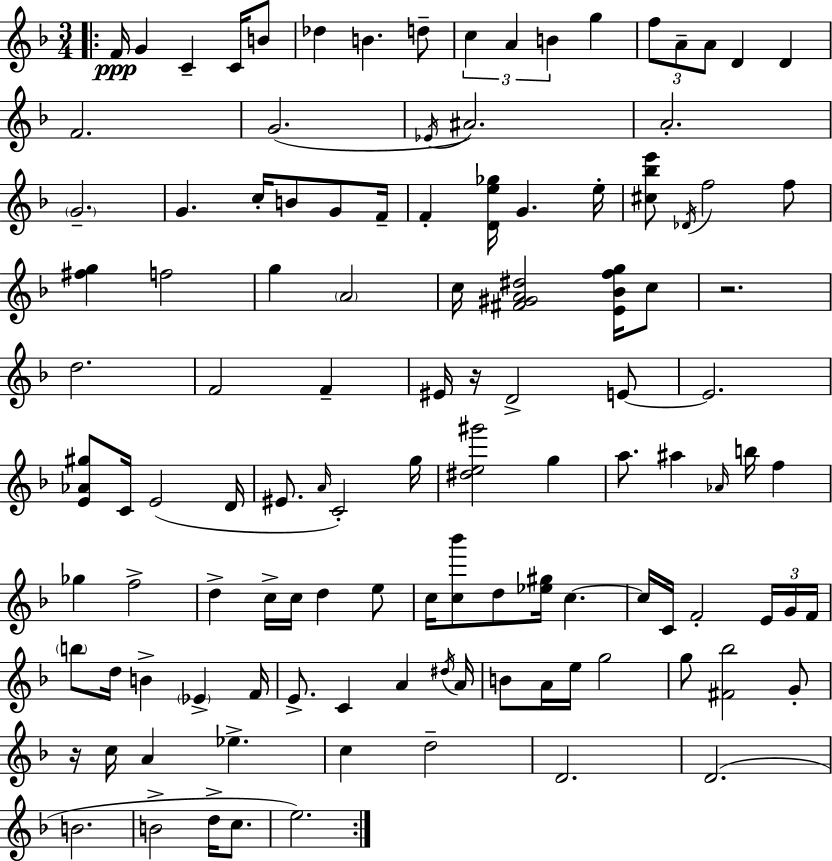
X:1
T:
M:3/4
L:1/8
K:F
|: !ppp!F/2 G2 !tenuto!C2 C/2 =B | _d2 =B3 !tenuto!=d | (3c2 A2 =B2 g2 | (3f !tenuto!A A D2 D2 |
F6 | (G6 | {/_E/2} ^A6) | .A6 |
!tenuto!G6 | G3 .c/2 =B G !tenuto!F/2 | .F2 [De_g]/2 =G3 .e/2 | [^cbe'] {/_D/2} f4 f |
[^fg]2 =f4 | g2 A4 | c/2 [^F^GA^d]4 [EB=f=g]/2 c | z6 |
d6 | F4 !tenuto!F2 | ^E/2 z/2 !accent!D4 =E- | E6 |
[E_A^g] C/2 (E4 D/2 | ^E3/2 {A/2} .C4) g/2 | [^de^g']4 =g2 | a3/2 ^a2 {_A/2} =b/2 f2 |
_g2 !accent!f4 | !accent!d2 !accent!c/2 c/2 d2 e | c/2 [cb'] d [_e^g]/2 c3- | c/2 C/2 .F4 (3E/2 G/2 F/2 |
=b d/2 !accent!=B2 !accent!_E2 F/2 | !accent!E3/2 C2 A2 {/^d/2} A/2 | =B A/2 e/2 g4 | g [^Fb]4 .G |
z/2 c/2 A2 !accent!_e3 | c2 !tenuto!d4 | D6 | (D6 |
=B6 | !accent!=B4 !accent!d/2 c3/2 | e6) :|